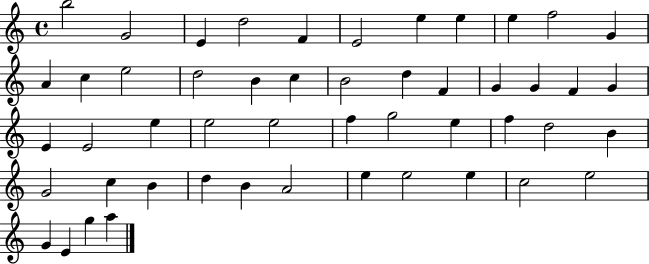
{
  \clef treble
  \time 4/4
  \defaultTimeSignature
  \key c \major
  b''2 g'2 | e'4 d''2 f'4 | e'2 e''4 e''4 | e''4 f''2 g'4 | \break a'4 c''4 e''2 | d''2 b'4 c''4 | b'2 d''4 f'4 | g'4 g'4 f'4 g'4 | \break e'4 e'2 e''4 | e''2 e''2 | f''4 g''2 e''4 | f''4 d''2 b'4 | \break g'2 c''4 b'4 | d''4 b'4 a'2 | e''4 e''2 e''4 | c''2 e''2 | \break g'4 e'4 g''4 a''4 | \bar "|."
}